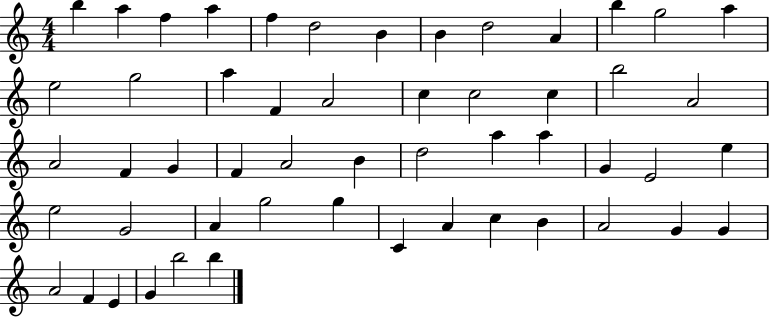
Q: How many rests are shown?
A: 0